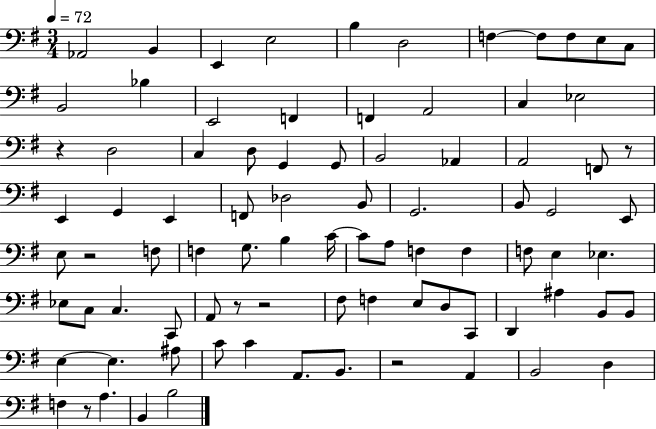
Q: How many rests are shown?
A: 7